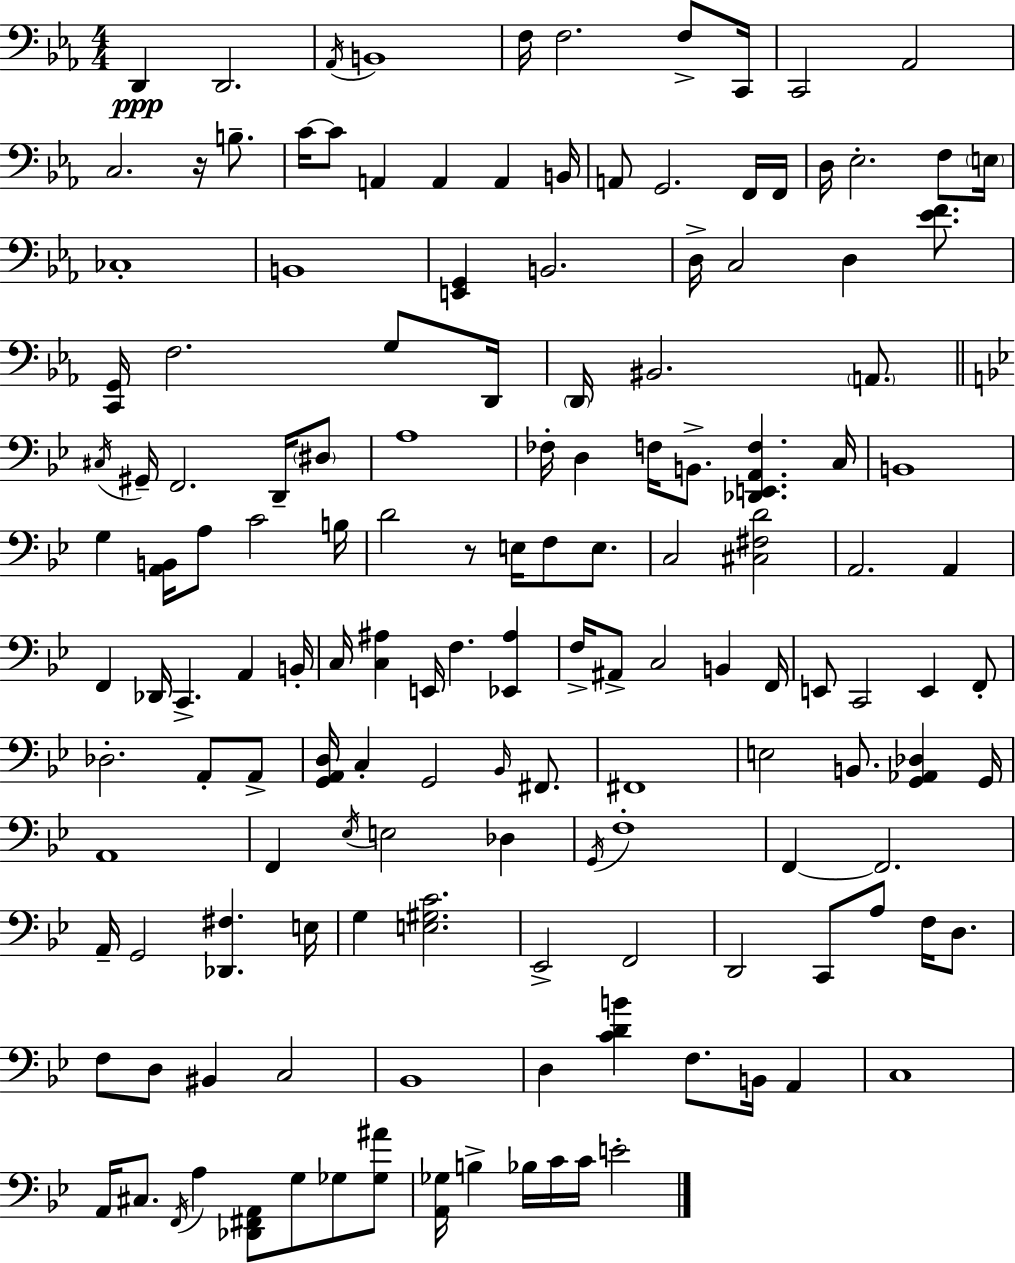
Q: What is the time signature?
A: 4/4